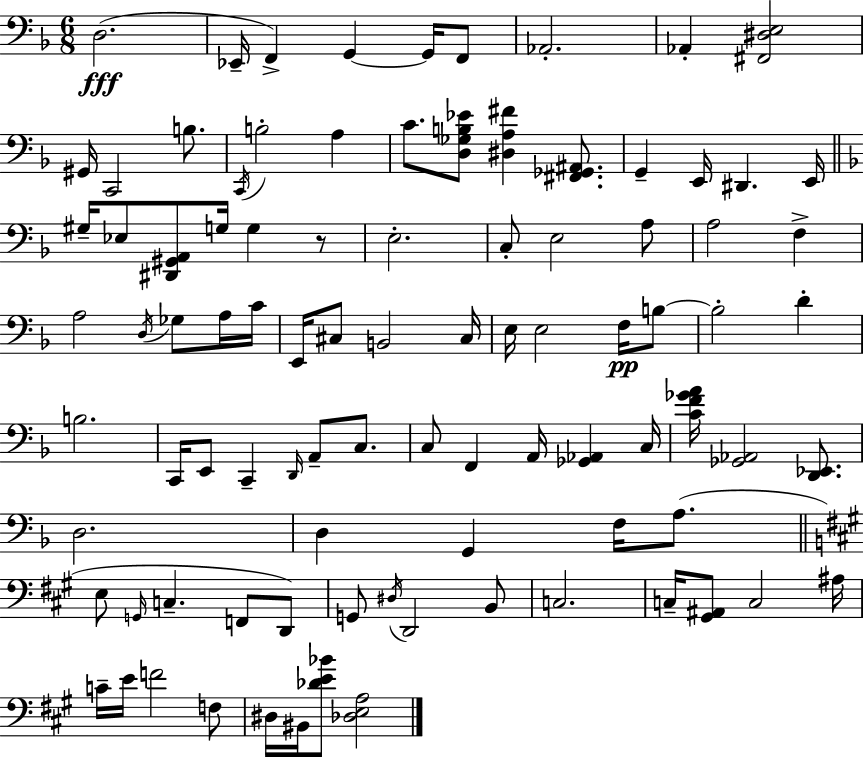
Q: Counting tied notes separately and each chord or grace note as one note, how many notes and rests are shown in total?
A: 92